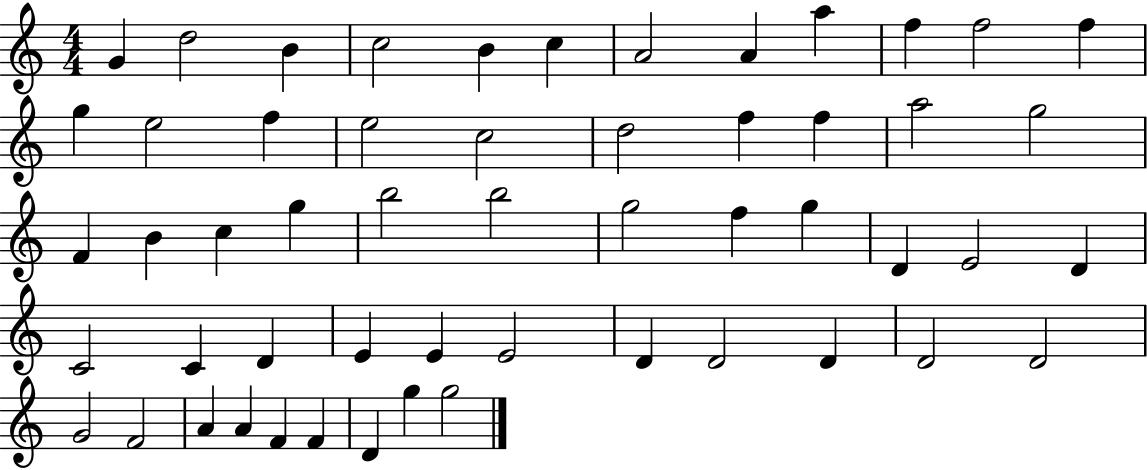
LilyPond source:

{
  \clef treble
  \numericTimeSignature
  \time 4/4
  \key c \major
  g'4 d''2 b'4 | c''2 b'4 c''4 | a'2 a'4 a''4 | f''4 f''2 f''4 | \break g''4 e''2 f''4 | e''2 c''2 | d''2 f''4 f''4 | a''2 g''2 | \break f'4 b'4 c''4 g''4 | b''2 b''2 | g''2 f''4 g''4 | d'4 e'2 d'4 | \break c'2 c'4 d'4 | e'4 e'4 e'2 | d'4 d'2 d'4 | d'2 d'2 | \break g'2 f'2 | a'4 a'4 f'4 f'4 | d'4 g''4 g''2 | \bar "|."
}